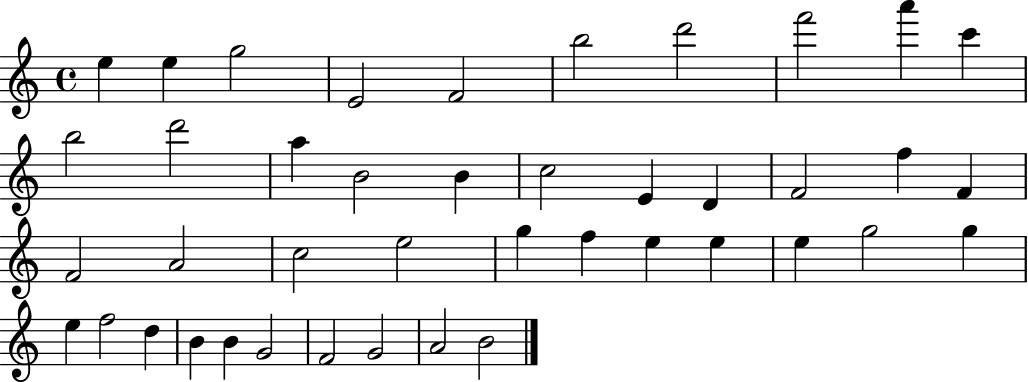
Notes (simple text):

E5/q E5/q G5/h E4/h F4/h B5/h D6/h F6/h A6/q C6/q B5/h D6/h A5/q B4/h B4/q C5/h E4/q D4/q F4/h F5/q F4/q F4/h A4/h C5/h E5/h G5/q F5/q E5/q E5/q E5/q G5/h G5/q E5/q F5/h D5/q B4/q B4/q G4/h F4/h G4/h A4/h B4/h